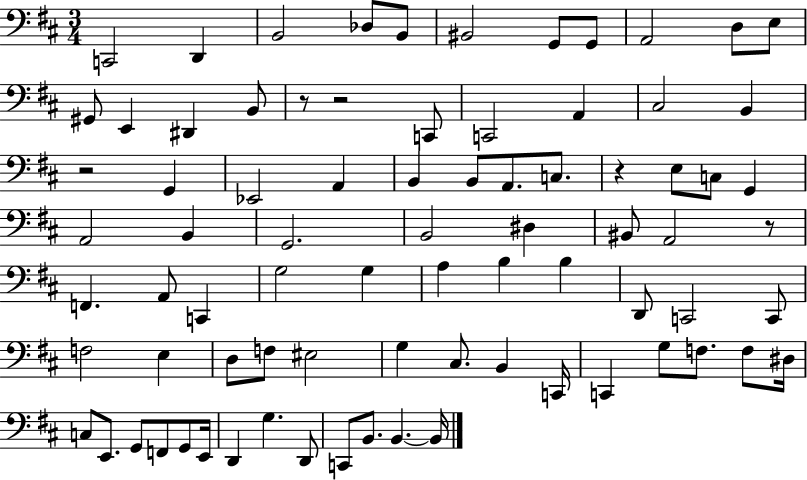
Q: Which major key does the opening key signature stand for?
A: D major